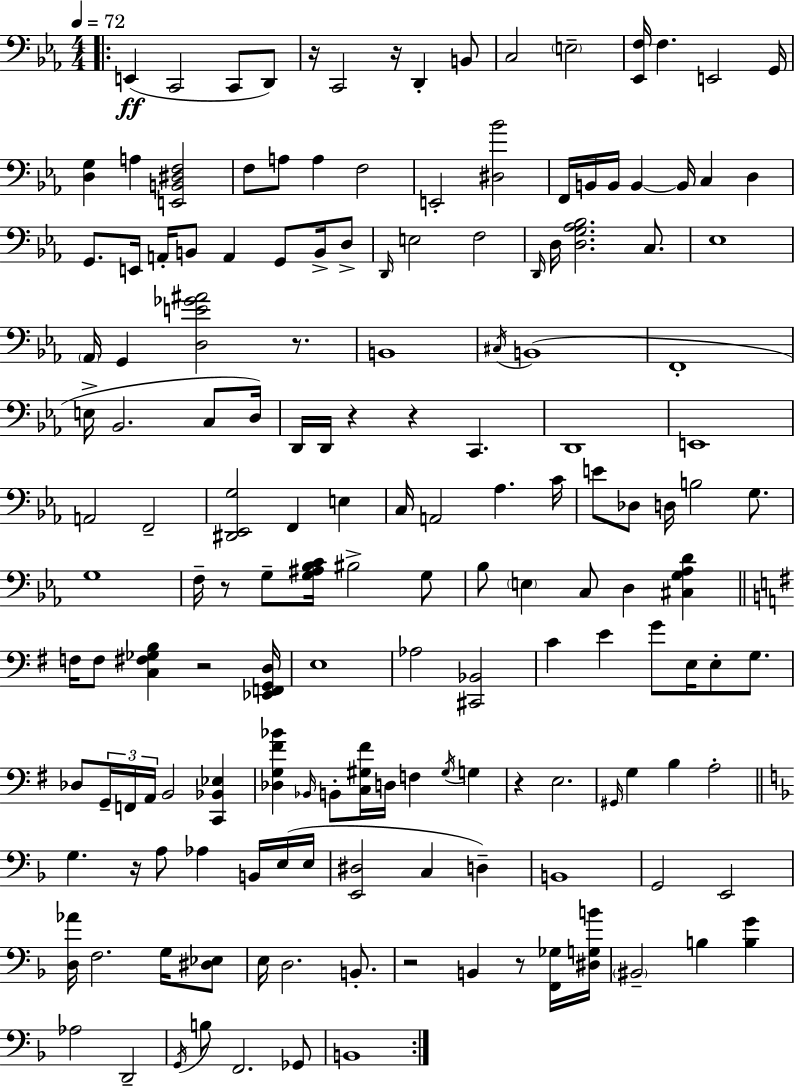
{
  \clef bass
  \numericTimeSignature
  \time 4/4
  \key ees \major
  \tempo 4 = 72
  \repeat volta 2 { \bar ".|:" e,4(\ff c,2 c,8 d,8) | r16 c,2 r16 d,4-. b,8 | c2 \parenthesize e2-- | <ees, f>16 f4. e,2 g,16 | \break <d g>4 a4 <e, b, dis f>2 | f8 a8 a4 f2 | e,2-. <dis bes'>2 | f,16 b,16 b,16 b,4~ b,16 c4 d4 | \break g,8. e,16 a,16-. b,8 a,4 g,8 b,16-> d8-> | \grace { d,16 } e2 f2 | \grace { d,16 } d16 <d g aes bes>2. c8. | ees1 | \break \parenthesize aes,16 g,4 <d e' ges' ais'>2 r8. | b,1 | \acciaccatura { cis16 } b,1( | f,1-. | \break e16-> bes,2. c8 d16) | d,16 d,16 r4 r4 c,4. | d,1 | e,1 | \break a,2 f,2-- | <dis, ees, g>2 f,4 e4 | c16 a,2 aes4. c'16 | e'8 des8 d16 b2 g8. | \break g1 | f16-- r8 g8-- <g ais bes c'>16 bis2-> g8 | bes8 \parenthesize e4 c8 d4 <cis g aes d'>4 | \bar "||" \break \key g \major f16 f8 <c fis ges b>4 r2 <ees, f, g, d>16 | e1 | aes2 <cis, bes,>2 | c'4 e'4 g'8 e16 e8-. g8. | \break des8 \tuplet 3/2 { g,16-- f,16 a,16 } b,2 <c, bes, ees>4 | <des g fis' bes'>4 \grace { bes,16 } b,8-. <c gis fis'>16 d16 f4 \acciaccatura { gis16 } g4 | r4 e2. | \grace { gis,16 } g4 b4 a2-. | \break \bar "||" \break \key d \minor g4. r16 a8 aes4 b,16 e16( e16 | <e, dis>2 c4 d4--) | b,1 | g,2 e,2 | \break <d aes'>16 f2. g16 <dis ees>8 | e16 d2. b,8.-. | r2 b,4 r8 <f, ges>16 <dis g b'>16 | \parenthesize bis,2-- b4 <b g'>4 | \break aes2 d,2-- | \acciaccatura { g,16 } b8 f,2. ges,8 | b,1 | }
}